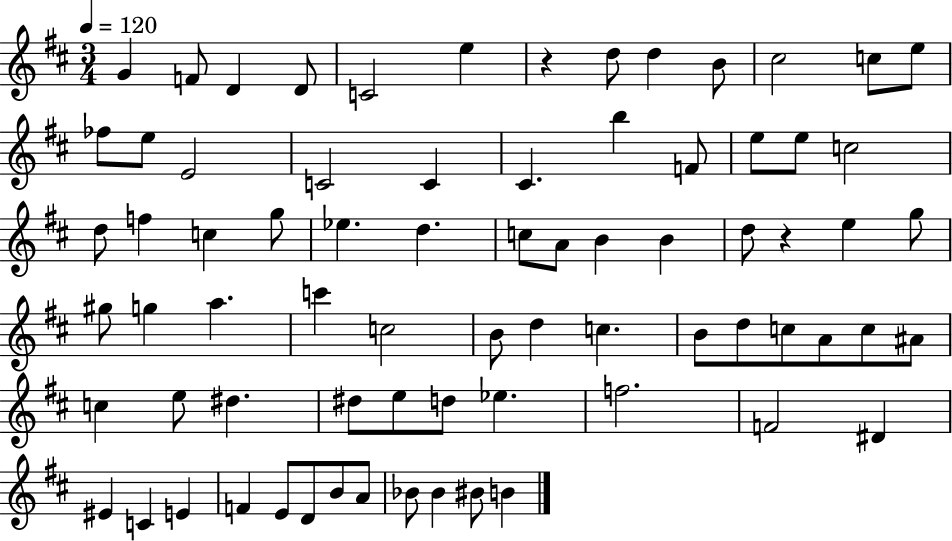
X:1
T:
M:3/4
L:1/8
Q:1/4=120
K:D
G2 =F D2 D | =C4 e2 | z2 d d2 B | c4 =c e |
_f e E4 | =C4 =C2 | C3 b2 =F | e e =c4 |
d =f2 =c2 g | _e3 d3 | =c A B2 B2 | d z2 e2 g |
^g =g2 a3 | =c'2 =c4 | B d2 =c3 | B d =c A =c ^A |
=c2 e ^d3 | ^d e =d _e3 | =f6 | =F4 ^D2 |
^E2 =C2 =E2 | =F2 E D B A | _B _B2 ^B =B2 |]